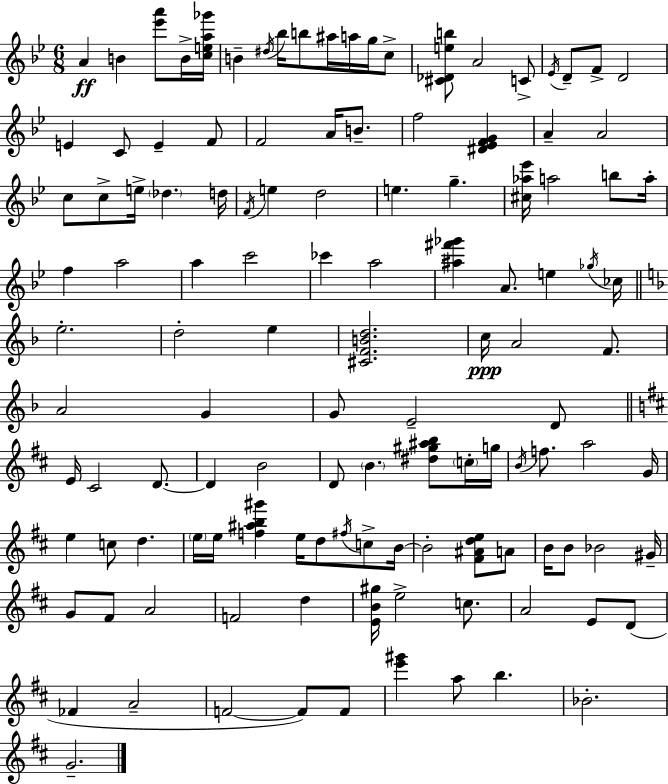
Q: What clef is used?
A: treble